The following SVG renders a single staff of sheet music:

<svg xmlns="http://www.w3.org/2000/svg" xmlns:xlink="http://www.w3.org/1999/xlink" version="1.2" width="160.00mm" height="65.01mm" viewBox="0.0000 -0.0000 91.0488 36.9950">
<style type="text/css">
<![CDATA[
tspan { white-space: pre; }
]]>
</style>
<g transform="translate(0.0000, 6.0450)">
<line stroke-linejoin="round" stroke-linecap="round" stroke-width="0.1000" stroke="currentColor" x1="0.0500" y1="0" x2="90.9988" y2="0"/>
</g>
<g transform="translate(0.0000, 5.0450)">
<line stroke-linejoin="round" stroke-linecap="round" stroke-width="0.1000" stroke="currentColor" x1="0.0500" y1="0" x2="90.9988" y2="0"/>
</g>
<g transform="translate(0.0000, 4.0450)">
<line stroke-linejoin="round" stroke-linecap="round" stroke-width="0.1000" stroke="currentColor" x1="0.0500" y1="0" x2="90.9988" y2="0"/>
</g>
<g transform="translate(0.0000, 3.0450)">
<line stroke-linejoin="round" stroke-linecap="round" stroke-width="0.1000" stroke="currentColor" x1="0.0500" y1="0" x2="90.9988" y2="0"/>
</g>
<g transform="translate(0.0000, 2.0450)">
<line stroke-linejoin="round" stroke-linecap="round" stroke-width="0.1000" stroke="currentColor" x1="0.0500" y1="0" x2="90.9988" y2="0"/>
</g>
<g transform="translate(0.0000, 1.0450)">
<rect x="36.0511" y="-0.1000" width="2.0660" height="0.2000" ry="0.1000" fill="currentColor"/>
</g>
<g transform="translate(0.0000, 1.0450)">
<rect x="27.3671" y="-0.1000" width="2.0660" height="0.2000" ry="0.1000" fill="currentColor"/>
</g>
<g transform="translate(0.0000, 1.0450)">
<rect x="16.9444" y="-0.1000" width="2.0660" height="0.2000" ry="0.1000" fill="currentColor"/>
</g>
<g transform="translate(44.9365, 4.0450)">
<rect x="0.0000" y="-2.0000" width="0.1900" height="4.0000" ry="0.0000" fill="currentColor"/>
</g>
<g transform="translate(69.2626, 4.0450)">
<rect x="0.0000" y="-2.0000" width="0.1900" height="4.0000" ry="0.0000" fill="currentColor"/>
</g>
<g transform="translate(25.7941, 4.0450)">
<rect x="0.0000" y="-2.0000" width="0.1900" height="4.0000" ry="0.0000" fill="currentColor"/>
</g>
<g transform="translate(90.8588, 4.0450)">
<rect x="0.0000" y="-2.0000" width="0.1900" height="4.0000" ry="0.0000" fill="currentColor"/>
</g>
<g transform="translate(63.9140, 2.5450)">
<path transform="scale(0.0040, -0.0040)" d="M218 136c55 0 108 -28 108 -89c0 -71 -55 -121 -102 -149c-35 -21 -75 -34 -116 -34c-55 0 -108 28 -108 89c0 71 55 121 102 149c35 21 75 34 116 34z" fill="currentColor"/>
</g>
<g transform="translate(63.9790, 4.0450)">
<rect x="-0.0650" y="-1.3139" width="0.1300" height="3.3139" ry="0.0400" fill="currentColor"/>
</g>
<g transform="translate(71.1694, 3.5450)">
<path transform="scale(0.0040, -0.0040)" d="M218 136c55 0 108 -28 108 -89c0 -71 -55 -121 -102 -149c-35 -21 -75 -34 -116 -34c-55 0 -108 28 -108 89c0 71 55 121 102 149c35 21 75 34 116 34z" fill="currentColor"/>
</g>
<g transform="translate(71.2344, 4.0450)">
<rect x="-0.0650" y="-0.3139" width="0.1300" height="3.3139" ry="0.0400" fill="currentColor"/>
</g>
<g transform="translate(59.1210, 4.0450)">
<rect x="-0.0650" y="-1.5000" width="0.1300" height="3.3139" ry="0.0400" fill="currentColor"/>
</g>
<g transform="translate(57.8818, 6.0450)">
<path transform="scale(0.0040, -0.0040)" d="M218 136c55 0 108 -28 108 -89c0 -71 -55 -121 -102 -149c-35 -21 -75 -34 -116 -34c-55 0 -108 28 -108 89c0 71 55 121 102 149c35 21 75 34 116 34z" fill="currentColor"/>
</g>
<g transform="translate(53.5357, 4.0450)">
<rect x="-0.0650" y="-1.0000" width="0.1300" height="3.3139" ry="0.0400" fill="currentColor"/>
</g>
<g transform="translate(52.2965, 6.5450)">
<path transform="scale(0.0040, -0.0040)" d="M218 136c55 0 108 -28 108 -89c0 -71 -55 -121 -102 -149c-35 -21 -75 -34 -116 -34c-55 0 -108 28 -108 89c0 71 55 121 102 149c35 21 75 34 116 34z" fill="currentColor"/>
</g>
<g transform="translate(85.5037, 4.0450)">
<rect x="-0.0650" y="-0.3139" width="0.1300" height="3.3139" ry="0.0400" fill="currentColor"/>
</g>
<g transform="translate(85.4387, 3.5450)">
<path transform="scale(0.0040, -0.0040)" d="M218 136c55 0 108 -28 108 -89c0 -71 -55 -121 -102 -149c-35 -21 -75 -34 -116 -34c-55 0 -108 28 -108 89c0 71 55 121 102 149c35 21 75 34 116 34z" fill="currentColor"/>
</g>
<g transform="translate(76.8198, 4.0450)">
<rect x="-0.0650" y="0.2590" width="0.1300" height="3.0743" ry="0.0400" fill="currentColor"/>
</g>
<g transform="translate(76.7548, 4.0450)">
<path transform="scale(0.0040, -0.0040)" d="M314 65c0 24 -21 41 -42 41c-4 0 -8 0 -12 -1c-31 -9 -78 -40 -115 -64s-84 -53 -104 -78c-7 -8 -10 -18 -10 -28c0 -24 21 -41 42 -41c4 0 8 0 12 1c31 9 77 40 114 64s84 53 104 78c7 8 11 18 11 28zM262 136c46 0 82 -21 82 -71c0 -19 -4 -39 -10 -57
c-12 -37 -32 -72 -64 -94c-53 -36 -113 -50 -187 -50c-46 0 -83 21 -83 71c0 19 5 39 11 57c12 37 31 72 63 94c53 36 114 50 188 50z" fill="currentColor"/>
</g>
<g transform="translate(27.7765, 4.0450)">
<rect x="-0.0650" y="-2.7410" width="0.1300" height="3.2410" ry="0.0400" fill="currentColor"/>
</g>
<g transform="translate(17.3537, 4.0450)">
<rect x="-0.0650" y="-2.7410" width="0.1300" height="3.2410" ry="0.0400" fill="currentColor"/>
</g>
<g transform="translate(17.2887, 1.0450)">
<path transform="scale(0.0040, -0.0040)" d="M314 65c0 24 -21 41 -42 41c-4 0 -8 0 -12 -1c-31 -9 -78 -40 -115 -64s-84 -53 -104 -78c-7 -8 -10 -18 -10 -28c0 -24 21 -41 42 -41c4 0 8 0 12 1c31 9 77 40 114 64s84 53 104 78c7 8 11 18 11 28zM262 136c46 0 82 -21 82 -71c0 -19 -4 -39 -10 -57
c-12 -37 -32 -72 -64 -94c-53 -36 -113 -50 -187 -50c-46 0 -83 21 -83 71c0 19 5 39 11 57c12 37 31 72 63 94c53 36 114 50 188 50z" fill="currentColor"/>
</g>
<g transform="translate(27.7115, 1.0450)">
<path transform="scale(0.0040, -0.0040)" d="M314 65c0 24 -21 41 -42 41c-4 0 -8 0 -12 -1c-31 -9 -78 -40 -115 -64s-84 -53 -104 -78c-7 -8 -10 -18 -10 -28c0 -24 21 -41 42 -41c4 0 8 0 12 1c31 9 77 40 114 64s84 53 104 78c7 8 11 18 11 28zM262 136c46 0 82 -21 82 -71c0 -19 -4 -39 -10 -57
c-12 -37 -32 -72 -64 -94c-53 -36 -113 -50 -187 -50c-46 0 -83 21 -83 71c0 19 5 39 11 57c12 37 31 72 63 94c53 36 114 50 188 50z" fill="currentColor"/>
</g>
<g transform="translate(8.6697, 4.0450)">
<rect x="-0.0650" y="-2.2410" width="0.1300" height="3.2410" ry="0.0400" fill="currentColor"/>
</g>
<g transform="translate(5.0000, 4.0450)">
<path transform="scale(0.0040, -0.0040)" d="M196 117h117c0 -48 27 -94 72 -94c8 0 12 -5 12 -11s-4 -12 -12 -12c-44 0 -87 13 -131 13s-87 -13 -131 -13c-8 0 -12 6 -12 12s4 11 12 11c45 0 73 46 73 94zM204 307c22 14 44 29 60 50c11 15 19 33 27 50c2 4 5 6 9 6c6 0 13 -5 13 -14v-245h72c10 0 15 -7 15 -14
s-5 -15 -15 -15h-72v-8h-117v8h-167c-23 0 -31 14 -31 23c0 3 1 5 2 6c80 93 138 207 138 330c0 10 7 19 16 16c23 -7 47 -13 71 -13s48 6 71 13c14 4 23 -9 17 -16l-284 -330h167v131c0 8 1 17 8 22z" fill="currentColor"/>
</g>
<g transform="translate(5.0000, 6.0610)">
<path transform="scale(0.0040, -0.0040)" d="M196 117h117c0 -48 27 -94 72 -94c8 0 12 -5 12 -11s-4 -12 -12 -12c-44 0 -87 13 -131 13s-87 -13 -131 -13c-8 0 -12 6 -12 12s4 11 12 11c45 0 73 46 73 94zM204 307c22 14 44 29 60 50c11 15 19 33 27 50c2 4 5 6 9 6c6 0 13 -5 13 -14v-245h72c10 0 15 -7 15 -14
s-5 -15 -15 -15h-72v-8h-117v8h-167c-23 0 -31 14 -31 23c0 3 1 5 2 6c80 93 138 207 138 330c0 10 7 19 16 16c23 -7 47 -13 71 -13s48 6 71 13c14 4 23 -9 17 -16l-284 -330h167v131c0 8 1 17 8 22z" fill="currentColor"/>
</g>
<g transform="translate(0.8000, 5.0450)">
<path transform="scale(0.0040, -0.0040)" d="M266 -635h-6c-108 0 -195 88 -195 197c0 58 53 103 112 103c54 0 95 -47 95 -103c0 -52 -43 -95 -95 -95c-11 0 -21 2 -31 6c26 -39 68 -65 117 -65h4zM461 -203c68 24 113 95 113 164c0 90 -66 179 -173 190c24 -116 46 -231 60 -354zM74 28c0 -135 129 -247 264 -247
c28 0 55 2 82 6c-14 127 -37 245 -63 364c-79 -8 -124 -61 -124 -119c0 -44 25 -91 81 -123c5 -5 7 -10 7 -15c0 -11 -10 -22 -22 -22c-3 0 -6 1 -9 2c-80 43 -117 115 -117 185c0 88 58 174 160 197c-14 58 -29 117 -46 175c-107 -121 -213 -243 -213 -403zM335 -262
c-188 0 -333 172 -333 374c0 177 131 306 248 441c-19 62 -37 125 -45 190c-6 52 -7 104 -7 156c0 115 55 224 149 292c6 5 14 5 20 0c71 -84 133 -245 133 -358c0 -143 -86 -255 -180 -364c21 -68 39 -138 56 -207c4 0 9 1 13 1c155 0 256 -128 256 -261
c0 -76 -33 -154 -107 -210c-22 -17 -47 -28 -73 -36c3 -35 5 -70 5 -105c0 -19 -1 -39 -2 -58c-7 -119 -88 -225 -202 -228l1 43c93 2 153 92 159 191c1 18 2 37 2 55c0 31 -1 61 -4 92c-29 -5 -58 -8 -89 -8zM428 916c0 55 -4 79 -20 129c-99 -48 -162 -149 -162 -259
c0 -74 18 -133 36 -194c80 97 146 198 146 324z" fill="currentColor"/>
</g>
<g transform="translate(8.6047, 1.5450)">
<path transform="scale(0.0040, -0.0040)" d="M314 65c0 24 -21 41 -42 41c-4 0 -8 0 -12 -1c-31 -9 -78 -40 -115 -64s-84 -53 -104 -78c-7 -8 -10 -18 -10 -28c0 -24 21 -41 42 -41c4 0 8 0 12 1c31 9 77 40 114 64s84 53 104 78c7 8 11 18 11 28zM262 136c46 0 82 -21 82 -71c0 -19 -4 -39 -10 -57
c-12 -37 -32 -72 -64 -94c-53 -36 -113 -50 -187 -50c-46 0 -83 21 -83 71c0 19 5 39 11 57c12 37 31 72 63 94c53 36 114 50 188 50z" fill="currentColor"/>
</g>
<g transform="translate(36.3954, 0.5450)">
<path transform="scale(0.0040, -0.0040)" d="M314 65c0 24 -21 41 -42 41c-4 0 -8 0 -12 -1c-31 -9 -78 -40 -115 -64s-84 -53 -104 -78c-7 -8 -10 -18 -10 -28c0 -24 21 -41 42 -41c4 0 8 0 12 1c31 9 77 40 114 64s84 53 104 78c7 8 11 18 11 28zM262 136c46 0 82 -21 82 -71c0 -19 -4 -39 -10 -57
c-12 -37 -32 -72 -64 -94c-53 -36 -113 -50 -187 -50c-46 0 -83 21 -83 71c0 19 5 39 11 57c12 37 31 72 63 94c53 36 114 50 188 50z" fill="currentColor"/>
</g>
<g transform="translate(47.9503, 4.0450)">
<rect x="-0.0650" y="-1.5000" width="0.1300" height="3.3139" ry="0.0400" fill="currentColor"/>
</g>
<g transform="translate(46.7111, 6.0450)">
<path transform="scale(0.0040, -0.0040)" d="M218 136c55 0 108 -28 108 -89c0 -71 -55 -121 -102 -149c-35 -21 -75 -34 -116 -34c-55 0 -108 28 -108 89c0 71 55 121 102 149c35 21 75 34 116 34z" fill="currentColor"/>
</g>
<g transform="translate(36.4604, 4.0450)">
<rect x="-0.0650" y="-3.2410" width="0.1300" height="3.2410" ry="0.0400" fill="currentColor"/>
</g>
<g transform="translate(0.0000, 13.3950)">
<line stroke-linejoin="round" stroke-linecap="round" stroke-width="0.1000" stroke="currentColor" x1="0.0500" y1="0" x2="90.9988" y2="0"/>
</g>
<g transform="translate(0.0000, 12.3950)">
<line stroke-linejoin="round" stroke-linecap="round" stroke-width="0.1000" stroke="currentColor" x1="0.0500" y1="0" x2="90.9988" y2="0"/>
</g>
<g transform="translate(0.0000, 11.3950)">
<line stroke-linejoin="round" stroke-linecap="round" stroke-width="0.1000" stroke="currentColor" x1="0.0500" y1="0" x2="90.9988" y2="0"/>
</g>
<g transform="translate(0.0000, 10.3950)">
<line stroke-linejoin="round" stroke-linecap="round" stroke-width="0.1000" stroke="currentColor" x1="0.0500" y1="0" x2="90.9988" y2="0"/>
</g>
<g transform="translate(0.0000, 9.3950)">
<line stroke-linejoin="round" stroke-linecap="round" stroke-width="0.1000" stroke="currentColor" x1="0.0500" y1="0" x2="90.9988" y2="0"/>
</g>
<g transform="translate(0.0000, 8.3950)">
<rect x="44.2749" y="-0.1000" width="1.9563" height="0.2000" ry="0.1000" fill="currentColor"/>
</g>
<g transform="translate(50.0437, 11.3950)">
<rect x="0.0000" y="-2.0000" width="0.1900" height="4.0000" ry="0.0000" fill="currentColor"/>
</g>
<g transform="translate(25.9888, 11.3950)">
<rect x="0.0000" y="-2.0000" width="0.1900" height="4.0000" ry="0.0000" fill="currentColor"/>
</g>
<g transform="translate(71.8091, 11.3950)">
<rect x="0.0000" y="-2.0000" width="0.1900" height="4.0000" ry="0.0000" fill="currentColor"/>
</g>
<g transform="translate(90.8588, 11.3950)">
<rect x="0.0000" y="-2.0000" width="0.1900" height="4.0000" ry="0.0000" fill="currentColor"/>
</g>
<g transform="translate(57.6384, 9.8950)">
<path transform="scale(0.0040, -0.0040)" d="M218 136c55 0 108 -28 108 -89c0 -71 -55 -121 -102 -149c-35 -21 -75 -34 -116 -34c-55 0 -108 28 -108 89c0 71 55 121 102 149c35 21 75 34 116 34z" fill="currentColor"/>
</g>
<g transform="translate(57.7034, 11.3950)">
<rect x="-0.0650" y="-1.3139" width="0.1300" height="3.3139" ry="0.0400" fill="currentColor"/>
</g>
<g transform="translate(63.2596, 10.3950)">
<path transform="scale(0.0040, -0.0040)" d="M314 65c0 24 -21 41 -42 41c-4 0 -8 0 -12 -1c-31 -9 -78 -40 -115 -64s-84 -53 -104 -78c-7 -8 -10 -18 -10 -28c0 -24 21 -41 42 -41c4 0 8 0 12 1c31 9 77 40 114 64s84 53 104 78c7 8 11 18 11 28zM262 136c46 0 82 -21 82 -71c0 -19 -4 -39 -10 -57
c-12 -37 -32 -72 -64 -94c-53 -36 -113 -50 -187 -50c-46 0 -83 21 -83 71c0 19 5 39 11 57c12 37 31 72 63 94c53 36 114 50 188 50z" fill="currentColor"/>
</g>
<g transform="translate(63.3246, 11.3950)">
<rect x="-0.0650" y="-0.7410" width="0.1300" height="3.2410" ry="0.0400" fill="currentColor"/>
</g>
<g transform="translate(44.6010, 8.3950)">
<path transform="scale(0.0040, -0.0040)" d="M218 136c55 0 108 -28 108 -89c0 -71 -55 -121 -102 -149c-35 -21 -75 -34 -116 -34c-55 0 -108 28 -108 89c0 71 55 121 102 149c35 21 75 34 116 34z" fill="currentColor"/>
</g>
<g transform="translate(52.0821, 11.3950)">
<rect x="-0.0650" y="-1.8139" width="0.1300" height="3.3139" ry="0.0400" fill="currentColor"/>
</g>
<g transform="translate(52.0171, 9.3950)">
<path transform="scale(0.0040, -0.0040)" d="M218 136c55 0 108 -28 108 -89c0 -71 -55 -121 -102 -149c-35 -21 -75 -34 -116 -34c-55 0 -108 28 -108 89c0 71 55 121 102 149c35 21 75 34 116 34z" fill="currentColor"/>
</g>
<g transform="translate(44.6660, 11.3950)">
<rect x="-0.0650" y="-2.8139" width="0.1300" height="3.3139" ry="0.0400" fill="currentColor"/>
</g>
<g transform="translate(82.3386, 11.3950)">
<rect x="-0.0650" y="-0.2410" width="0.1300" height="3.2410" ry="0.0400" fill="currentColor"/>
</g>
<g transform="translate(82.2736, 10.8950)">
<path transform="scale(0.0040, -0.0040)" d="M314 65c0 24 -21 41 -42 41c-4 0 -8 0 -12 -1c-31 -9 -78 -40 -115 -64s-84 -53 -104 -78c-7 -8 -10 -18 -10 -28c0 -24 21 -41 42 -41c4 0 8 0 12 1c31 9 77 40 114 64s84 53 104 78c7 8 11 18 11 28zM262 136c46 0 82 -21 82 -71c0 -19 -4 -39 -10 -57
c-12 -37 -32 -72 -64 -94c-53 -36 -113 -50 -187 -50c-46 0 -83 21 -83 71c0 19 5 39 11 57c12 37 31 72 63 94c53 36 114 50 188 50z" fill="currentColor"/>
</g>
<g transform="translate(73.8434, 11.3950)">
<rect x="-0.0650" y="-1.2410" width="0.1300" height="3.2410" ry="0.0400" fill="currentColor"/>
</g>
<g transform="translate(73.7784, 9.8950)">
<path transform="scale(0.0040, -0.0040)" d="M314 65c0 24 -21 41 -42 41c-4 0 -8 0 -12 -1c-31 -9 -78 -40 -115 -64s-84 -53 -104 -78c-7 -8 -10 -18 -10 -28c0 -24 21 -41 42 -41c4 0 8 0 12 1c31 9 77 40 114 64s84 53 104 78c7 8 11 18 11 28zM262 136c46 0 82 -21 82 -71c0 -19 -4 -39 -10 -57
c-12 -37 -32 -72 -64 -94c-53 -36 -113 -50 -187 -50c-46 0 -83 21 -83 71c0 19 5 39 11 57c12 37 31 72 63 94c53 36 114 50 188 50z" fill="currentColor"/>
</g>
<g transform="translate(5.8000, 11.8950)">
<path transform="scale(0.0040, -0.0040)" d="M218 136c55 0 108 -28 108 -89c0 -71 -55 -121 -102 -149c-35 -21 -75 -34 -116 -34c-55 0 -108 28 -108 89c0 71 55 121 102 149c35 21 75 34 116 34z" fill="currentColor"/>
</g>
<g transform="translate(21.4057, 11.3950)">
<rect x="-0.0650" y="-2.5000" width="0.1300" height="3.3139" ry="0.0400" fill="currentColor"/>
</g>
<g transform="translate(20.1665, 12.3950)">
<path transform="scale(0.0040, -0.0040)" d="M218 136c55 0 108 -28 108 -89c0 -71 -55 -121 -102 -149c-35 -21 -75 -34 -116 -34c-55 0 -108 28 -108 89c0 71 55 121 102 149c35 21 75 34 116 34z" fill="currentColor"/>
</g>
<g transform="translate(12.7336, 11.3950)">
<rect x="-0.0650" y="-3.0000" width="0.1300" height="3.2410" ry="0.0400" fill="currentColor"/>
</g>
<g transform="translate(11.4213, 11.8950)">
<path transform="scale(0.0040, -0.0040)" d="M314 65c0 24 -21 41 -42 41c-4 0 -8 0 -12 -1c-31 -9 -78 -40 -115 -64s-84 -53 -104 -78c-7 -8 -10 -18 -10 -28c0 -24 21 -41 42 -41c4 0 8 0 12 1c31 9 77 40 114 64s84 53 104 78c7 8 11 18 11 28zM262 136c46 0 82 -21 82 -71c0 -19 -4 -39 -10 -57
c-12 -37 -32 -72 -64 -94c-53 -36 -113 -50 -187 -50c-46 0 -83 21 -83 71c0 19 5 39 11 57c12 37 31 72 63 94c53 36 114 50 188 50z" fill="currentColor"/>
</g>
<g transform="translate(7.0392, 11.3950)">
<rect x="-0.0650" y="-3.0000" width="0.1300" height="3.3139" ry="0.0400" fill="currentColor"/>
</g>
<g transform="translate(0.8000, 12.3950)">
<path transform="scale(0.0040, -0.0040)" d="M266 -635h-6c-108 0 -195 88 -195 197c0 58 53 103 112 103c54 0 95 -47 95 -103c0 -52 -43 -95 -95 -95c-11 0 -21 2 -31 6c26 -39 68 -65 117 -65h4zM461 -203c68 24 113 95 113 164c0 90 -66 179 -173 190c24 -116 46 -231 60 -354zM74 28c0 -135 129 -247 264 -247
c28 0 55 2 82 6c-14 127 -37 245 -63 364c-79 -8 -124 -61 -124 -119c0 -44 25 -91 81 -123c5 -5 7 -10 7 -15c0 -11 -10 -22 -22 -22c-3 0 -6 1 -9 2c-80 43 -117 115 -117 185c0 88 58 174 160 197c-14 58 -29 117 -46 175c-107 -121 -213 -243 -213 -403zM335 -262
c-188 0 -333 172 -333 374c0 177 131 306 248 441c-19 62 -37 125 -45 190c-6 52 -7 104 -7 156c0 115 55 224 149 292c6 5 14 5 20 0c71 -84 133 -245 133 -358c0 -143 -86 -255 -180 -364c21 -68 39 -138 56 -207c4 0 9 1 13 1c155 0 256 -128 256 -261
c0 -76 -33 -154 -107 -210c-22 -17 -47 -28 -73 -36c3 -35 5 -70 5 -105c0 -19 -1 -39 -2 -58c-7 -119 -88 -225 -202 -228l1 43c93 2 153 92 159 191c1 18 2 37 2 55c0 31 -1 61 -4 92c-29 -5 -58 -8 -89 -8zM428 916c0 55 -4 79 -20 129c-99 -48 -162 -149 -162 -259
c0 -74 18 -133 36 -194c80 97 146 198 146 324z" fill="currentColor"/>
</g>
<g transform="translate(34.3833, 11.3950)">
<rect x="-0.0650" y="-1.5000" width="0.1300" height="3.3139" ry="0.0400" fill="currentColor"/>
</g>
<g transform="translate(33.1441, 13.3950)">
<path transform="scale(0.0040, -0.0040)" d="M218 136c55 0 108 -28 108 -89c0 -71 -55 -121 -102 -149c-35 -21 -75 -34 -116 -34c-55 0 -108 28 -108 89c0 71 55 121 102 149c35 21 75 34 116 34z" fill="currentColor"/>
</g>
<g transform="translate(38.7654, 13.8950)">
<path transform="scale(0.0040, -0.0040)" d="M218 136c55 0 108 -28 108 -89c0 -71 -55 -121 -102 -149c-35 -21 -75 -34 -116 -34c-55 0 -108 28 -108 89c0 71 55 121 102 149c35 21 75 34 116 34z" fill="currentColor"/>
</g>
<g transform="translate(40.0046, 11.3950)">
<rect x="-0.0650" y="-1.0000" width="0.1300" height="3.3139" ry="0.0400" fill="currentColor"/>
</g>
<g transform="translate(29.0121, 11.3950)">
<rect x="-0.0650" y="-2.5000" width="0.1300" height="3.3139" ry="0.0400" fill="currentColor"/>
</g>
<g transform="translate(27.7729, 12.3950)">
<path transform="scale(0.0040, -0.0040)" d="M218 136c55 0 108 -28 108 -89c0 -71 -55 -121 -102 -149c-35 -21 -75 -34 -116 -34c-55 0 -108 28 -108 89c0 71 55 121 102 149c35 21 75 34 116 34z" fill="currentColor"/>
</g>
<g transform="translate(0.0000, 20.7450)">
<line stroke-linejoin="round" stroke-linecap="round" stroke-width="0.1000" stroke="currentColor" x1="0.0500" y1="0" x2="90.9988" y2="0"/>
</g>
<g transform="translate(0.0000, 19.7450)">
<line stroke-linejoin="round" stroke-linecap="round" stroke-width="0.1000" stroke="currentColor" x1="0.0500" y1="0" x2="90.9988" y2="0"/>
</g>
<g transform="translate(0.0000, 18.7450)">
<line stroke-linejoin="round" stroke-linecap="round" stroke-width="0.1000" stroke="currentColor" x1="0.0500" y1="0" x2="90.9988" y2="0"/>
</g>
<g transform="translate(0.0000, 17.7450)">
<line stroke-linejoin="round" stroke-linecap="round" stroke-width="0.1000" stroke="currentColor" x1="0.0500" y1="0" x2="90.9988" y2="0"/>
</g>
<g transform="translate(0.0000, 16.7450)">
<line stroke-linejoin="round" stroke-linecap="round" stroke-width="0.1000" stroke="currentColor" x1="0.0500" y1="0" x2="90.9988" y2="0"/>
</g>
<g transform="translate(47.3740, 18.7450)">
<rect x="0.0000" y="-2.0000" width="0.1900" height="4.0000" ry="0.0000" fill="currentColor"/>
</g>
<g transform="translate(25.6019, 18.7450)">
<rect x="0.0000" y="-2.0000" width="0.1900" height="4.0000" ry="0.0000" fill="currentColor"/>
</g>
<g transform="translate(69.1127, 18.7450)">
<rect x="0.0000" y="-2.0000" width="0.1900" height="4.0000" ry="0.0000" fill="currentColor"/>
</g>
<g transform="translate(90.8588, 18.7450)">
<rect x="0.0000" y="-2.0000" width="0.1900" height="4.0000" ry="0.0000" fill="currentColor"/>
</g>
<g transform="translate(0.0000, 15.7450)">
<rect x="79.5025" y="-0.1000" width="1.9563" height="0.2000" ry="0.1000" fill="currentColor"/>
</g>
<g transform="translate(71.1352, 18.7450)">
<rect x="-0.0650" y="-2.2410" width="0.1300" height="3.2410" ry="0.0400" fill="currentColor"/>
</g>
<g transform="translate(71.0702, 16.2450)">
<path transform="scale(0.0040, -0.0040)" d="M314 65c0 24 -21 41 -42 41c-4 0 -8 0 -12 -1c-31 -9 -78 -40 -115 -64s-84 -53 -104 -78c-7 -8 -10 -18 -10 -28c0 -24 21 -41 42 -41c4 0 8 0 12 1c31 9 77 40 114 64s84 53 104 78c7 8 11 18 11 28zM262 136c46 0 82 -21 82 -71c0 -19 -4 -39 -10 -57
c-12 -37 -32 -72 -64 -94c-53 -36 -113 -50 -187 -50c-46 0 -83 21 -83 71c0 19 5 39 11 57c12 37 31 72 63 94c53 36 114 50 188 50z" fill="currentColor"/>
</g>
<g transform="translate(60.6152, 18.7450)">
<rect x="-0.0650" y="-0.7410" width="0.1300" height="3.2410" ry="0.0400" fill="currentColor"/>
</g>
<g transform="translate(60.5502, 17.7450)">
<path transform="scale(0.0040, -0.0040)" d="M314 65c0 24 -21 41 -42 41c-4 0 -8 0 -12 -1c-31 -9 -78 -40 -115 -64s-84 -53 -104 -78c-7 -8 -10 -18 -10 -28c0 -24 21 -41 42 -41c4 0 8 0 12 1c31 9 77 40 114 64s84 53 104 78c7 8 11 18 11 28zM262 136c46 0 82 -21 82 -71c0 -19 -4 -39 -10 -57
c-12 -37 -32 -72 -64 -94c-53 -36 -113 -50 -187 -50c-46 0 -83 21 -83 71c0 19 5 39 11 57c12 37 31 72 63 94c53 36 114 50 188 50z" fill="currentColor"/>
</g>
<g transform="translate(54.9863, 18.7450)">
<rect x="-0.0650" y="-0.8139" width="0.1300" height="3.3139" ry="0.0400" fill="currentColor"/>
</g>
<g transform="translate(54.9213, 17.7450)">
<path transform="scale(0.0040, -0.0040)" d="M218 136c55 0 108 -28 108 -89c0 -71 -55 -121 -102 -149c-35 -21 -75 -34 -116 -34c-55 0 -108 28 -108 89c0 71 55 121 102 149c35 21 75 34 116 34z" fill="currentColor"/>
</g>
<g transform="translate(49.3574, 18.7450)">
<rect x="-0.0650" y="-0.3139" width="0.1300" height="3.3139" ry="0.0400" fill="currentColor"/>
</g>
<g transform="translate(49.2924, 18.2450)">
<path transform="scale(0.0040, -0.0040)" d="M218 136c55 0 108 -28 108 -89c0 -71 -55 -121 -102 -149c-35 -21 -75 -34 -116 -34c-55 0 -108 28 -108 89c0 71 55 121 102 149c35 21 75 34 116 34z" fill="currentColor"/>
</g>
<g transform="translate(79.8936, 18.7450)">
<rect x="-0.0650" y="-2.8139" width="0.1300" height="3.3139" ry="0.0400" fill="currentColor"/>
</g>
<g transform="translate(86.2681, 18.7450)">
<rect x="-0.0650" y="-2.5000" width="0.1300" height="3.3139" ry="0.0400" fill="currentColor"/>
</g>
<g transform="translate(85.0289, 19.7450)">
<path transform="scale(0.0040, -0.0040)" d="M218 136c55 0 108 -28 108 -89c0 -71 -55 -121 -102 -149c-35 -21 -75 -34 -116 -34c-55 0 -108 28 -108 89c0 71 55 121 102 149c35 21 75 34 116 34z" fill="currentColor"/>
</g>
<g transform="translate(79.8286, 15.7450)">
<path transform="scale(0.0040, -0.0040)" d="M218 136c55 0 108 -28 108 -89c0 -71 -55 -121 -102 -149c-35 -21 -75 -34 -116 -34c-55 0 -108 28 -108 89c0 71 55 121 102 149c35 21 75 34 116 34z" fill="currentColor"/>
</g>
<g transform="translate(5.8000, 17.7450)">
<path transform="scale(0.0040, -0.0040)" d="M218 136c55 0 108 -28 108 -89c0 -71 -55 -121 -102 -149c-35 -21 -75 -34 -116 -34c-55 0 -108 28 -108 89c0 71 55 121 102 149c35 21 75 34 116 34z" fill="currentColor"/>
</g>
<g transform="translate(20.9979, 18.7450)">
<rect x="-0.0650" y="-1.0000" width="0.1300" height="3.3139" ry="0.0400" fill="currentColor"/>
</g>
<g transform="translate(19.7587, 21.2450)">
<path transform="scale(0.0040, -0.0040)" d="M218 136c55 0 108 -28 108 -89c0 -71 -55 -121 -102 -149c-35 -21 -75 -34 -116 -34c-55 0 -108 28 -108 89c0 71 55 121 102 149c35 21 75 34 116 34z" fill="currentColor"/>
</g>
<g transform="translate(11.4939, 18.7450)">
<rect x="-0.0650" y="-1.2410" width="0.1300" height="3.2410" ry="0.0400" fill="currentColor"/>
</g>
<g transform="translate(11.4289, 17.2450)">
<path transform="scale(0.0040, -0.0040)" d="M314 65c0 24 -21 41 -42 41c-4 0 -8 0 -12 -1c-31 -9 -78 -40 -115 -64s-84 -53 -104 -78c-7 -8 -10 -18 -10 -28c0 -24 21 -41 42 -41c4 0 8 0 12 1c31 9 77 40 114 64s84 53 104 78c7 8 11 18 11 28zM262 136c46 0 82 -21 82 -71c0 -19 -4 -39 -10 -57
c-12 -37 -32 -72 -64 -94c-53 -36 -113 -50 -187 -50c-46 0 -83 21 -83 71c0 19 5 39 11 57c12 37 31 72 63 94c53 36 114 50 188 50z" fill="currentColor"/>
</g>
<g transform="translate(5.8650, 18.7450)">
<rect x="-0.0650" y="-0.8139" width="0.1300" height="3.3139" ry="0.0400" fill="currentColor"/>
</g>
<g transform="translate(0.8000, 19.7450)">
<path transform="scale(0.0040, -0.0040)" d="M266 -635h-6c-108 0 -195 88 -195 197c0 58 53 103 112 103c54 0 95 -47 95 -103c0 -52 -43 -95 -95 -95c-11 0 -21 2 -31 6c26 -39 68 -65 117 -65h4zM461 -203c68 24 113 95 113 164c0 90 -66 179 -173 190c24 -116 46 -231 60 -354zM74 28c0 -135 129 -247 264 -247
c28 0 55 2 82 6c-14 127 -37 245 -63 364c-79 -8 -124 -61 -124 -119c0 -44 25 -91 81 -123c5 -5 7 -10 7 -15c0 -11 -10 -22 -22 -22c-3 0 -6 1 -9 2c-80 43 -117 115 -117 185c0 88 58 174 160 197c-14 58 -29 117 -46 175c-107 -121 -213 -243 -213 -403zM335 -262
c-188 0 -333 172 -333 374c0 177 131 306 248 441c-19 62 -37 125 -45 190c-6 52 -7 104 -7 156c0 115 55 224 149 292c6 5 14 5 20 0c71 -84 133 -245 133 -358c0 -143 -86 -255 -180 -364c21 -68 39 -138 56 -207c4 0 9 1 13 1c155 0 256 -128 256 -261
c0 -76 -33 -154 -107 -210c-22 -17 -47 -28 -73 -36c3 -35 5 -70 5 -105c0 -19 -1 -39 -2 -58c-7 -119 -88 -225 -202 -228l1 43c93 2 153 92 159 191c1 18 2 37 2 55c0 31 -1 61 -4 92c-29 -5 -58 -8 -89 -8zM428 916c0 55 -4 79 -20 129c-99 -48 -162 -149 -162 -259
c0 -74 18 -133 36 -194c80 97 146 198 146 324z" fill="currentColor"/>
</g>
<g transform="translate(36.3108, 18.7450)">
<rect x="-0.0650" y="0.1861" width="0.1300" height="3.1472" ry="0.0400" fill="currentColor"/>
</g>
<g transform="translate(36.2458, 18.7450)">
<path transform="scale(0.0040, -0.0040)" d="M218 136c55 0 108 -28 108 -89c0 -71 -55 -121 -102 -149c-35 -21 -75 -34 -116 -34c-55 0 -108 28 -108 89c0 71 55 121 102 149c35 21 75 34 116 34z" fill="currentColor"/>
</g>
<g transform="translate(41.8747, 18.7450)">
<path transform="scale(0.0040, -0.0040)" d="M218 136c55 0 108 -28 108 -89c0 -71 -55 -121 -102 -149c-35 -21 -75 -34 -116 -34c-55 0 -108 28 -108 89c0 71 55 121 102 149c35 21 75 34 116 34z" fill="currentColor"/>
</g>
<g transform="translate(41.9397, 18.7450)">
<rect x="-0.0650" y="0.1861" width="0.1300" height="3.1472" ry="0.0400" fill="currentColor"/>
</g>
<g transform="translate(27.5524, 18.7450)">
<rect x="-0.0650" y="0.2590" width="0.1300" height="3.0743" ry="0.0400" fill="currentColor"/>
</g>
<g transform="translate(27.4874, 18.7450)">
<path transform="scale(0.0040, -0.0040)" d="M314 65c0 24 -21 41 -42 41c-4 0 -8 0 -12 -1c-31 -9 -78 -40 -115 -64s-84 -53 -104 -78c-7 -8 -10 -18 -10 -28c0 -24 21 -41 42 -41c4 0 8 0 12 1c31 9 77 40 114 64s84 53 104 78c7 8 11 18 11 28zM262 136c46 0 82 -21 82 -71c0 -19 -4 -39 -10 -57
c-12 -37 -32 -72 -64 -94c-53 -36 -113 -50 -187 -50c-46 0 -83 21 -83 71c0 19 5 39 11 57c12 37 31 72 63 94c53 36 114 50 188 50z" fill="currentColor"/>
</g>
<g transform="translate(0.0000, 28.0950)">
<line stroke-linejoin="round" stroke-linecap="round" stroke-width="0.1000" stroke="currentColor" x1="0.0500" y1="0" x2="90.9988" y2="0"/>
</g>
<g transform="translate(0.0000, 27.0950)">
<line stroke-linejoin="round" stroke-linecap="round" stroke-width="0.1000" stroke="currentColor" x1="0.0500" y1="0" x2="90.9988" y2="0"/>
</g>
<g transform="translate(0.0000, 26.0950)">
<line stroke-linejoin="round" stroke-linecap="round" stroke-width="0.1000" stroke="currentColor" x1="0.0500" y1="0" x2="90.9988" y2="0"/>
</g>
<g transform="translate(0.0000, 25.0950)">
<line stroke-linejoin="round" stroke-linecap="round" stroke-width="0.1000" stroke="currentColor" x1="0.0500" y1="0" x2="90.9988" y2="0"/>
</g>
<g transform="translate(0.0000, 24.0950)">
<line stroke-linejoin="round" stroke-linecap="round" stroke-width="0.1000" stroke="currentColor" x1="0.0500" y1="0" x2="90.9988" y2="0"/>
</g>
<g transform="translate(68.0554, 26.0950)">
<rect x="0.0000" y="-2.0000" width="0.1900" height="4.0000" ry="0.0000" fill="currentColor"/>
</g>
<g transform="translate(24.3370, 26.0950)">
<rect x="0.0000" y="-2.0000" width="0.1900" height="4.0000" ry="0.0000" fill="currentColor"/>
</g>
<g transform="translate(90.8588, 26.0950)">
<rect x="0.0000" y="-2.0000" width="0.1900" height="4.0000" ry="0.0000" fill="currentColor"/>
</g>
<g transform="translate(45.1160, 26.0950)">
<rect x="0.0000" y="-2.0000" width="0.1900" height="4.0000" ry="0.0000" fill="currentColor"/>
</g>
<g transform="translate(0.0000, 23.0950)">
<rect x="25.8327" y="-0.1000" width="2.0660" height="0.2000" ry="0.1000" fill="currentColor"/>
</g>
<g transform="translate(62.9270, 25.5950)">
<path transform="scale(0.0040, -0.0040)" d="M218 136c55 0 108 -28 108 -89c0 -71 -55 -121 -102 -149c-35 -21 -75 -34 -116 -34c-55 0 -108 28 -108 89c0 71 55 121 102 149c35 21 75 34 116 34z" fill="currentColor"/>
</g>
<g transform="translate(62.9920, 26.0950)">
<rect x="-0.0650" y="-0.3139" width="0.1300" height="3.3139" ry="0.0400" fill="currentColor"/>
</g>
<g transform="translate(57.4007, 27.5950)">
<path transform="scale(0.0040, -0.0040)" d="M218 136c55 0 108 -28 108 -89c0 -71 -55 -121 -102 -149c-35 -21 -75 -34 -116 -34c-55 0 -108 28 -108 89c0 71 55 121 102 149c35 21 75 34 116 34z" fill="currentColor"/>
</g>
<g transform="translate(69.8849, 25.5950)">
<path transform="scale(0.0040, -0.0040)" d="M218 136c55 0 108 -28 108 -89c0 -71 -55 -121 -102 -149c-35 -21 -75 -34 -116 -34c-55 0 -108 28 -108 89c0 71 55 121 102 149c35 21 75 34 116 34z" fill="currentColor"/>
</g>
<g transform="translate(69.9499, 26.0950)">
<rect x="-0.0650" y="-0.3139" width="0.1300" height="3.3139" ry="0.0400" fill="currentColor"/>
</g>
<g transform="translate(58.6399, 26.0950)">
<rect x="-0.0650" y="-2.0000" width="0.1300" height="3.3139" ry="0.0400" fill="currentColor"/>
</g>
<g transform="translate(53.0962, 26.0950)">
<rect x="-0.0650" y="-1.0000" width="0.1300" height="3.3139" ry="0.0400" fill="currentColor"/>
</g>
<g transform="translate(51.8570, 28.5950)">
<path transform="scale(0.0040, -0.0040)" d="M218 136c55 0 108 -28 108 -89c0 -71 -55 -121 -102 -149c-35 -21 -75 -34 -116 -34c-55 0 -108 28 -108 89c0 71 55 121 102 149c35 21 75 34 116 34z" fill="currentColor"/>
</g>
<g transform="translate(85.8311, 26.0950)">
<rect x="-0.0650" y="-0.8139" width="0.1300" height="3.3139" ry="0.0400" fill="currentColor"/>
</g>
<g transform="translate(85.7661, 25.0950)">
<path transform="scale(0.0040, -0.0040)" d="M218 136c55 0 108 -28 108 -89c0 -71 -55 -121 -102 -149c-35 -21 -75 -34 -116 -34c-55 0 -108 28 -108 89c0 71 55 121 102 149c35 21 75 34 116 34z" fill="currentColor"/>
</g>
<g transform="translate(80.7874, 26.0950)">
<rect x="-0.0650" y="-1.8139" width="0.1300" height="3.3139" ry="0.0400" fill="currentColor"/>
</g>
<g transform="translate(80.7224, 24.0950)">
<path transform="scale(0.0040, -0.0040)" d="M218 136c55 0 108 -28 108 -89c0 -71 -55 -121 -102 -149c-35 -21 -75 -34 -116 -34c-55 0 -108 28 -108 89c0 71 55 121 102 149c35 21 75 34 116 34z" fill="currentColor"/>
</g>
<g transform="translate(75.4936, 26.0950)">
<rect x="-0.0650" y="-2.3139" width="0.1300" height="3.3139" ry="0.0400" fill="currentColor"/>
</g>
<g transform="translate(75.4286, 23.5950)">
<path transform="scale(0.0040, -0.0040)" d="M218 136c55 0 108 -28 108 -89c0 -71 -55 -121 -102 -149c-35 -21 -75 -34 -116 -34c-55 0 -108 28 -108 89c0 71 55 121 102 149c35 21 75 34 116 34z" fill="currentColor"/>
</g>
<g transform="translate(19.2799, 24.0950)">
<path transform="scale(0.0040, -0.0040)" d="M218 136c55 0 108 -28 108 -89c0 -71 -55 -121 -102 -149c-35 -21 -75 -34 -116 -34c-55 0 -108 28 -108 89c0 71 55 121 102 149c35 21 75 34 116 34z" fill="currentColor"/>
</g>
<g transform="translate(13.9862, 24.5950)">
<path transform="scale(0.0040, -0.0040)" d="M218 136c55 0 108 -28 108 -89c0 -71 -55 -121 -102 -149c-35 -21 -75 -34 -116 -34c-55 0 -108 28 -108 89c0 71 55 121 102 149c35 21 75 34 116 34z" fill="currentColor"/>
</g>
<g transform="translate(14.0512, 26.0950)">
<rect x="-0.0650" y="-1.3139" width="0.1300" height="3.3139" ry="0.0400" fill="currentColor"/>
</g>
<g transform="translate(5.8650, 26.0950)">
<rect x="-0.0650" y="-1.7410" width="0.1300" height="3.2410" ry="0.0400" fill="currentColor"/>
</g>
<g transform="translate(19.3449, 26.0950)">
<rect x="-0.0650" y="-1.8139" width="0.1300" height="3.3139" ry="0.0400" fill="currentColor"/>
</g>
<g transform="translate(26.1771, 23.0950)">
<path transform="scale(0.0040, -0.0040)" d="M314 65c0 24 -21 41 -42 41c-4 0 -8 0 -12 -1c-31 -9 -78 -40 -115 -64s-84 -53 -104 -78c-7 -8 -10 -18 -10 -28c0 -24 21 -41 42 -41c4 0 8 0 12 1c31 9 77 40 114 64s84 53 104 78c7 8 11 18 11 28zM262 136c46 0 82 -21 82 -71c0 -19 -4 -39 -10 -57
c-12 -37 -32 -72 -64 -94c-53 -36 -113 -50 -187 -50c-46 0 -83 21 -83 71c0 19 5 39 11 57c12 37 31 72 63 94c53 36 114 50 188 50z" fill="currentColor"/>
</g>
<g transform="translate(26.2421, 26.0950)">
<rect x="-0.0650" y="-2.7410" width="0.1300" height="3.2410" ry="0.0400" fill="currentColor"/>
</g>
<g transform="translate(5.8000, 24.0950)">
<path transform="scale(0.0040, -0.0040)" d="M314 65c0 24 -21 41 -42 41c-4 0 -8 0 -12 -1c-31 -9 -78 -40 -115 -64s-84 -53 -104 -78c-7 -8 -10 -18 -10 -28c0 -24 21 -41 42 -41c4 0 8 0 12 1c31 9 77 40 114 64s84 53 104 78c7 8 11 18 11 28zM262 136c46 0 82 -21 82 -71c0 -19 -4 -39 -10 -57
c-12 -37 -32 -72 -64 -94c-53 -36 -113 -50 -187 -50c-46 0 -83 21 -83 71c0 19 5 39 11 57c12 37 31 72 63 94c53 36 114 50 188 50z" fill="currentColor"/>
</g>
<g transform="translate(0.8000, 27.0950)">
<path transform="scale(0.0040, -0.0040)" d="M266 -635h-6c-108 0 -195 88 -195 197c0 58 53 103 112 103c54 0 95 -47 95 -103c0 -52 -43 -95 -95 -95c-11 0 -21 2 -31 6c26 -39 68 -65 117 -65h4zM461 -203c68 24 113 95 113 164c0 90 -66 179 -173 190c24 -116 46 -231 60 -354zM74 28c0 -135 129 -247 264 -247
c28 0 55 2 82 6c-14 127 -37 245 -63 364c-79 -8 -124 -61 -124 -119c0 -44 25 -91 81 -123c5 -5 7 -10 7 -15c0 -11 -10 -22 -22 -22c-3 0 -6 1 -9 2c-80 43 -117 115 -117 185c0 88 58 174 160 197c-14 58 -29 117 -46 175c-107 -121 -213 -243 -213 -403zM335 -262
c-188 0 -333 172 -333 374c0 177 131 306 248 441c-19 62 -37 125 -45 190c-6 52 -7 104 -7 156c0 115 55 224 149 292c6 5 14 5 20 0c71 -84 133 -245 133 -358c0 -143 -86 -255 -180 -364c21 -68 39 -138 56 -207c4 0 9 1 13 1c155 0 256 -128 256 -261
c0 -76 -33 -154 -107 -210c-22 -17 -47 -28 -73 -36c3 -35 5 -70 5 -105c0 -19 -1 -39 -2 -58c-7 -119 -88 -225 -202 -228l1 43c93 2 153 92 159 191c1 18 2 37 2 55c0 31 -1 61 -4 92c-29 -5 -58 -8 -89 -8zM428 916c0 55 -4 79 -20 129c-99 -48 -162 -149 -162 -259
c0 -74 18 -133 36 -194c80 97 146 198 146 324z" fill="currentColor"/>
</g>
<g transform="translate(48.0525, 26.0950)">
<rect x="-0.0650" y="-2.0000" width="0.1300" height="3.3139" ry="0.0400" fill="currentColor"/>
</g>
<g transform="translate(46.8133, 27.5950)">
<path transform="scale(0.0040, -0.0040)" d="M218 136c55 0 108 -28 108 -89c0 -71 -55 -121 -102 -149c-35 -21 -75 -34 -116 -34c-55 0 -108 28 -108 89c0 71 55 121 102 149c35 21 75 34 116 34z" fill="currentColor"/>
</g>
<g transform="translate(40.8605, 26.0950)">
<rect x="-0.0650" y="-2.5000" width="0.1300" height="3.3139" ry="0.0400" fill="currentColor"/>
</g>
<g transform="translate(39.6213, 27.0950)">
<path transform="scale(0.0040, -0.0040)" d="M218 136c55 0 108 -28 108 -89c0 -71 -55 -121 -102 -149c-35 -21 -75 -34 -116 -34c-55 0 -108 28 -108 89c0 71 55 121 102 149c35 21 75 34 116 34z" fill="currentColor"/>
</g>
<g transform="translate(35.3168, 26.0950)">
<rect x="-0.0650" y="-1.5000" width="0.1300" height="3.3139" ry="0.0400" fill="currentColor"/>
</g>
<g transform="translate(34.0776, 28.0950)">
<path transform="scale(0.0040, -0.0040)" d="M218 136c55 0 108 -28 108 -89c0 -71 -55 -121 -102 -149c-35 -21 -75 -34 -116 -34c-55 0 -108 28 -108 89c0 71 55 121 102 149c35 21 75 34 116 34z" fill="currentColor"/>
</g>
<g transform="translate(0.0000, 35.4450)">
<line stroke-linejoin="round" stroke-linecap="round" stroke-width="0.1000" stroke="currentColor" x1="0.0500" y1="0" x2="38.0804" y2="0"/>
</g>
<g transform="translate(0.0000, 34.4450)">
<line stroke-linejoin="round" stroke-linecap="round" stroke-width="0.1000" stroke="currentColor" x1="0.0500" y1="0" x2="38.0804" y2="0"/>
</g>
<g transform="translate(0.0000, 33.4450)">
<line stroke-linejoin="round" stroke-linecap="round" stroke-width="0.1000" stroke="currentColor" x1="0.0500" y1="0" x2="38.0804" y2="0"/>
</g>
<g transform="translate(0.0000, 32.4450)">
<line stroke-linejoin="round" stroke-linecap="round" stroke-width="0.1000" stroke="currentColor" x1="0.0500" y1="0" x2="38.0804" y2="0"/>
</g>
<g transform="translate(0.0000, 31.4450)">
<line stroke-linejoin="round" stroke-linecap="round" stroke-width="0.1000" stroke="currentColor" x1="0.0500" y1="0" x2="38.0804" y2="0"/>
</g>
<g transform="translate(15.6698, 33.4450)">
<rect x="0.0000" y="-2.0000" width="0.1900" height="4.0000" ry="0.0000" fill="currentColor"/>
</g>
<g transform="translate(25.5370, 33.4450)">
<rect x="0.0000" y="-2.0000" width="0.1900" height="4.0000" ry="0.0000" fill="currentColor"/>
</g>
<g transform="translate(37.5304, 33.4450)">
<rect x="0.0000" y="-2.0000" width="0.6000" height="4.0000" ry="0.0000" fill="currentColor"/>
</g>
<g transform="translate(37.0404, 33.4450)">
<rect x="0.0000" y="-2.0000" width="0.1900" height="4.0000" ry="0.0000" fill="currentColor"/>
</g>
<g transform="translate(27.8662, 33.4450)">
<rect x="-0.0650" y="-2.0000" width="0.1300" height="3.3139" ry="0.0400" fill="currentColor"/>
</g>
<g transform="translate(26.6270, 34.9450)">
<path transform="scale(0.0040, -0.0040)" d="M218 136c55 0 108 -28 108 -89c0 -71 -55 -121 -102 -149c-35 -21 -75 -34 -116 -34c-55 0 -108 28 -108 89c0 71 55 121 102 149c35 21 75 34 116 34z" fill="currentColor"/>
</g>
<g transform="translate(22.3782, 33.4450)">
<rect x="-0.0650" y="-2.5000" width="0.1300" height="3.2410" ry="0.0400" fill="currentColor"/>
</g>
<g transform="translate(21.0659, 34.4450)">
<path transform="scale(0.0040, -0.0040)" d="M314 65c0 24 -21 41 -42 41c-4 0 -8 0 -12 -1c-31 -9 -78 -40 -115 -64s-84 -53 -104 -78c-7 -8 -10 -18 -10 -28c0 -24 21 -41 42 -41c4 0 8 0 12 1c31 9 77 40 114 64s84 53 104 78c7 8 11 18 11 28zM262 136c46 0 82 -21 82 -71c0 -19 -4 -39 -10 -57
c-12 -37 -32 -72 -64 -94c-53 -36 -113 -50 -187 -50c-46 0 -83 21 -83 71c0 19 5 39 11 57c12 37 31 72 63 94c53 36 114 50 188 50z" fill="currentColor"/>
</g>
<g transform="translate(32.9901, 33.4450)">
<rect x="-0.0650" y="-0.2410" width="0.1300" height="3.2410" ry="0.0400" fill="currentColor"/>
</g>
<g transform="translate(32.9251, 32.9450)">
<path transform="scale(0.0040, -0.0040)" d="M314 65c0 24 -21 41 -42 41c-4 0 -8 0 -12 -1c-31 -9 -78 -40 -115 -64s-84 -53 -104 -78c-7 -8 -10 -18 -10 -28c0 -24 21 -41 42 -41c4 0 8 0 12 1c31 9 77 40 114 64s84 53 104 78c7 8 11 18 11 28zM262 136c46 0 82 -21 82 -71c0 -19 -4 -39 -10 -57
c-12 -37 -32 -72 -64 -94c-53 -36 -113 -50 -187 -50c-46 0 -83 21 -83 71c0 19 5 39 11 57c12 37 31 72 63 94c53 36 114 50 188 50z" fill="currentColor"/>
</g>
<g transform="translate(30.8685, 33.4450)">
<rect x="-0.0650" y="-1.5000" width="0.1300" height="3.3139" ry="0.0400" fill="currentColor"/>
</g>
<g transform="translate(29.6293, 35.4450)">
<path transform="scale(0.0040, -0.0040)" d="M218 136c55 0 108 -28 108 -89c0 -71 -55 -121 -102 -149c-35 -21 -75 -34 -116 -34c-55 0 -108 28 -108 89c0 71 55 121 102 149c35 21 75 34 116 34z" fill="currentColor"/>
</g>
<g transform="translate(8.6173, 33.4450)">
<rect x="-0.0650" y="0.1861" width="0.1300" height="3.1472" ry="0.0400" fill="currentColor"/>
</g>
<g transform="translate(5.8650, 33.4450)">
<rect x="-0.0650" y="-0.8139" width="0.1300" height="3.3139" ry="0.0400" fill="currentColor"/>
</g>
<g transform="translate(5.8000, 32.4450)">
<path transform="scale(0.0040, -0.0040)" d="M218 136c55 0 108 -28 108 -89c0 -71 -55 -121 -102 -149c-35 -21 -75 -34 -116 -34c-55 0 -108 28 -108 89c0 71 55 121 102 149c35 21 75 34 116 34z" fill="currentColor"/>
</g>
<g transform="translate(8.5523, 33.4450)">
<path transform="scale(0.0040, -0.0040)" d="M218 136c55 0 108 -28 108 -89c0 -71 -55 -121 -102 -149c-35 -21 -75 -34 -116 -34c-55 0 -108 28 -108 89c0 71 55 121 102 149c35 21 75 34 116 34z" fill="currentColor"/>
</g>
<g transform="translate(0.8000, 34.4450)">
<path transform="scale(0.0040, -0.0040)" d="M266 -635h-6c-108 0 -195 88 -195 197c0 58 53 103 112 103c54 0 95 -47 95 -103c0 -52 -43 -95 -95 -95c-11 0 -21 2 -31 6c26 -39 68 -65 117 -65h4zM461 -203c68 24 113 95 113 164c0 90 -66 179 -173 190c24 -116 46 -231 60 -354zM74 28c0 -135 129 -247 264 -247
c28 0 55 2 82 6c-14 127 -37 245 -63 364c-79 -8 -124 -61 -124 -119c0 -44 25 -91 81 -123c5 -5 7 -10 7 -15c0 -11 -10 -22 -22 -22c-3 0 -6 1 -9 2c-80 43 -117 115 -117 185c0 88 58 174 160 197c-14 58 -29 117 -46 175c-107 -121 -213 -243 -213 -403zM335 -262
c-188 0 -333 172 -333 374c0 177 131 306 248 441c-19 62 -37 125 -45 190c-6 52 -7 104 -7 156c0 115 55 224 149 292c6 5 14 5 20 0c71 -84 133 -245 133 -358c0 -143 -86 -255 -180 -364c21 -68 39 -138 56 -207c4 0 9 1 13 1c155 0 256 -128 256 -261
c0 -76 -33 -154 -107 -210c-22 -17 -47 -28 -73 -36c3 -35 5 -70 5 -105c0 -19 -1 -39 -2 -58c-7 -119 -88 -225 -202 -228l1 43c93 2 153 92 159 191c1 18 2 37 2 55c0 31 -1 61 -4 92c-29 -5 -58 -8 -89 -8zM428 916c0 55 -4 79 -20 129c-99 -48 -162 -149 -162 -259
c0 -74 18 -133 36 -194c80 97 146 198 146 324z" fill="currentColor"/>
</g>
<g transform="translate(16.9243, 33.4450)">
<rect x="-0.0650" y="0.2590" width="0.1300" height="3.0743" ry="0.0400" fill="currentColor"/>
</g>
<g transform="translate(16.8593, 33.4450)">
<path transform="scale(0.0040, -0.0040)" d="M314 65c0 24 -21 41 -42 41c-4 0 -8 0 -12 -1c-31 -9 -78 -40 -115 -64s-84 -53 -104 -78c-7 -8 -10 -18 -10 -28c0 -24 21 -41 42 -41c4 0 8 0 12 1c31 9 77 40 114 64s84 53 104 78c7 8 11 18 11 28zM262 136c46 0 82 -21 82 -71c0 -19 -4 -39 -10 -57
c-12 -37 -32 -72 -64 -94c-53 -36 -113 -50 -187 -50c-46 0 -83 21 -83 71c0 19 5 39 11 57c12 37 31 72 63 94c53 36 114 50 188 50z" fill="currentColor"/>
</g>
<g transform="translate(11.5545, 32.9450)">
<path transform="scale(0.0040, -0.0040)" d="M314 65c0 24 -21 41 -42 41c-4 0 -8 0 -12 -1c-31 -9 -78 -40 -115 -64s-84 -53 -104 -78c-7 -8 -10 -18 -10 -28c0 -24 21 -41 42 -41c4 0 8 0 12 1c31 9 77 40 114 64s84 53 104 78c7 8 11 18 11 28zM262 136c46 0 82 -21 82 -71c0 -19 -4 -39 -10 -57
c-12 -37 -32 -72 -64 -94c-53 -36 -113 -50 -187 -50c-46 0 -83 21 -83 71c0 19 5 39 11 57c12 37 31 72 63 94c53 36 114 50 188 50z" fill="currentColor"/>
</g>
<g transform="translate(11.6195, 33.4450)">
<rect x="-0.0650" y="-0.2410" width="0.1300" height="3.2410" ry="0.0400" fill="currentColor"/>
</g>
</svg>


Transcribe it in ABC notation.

X:1
T:
M:4/4
L:1/8
K:C
g4 a4 | a4 b4 | E2 D2 E2 e2 | c2 B4 c2 |
A2 A4 G2 | G2 E2 D2 a2 | f2 e2 d4 | e4 c4 |
d2 e4 D2 | B4 B2 B2 | c2 d2 d4 | g4 a2 G2 |
f4 e2 f2 | a4 E2 G2 | F2 D2 F2 c2 | c2 g2 f2 d2 |
d2 B2 c4 | B4 G4 | F2 E2 c4 |]